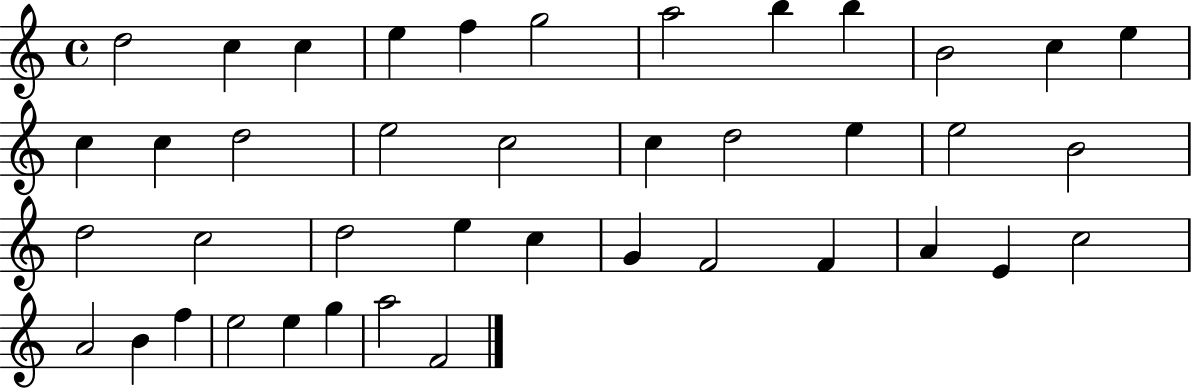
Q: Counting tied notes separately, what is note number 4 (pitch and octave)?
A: E5